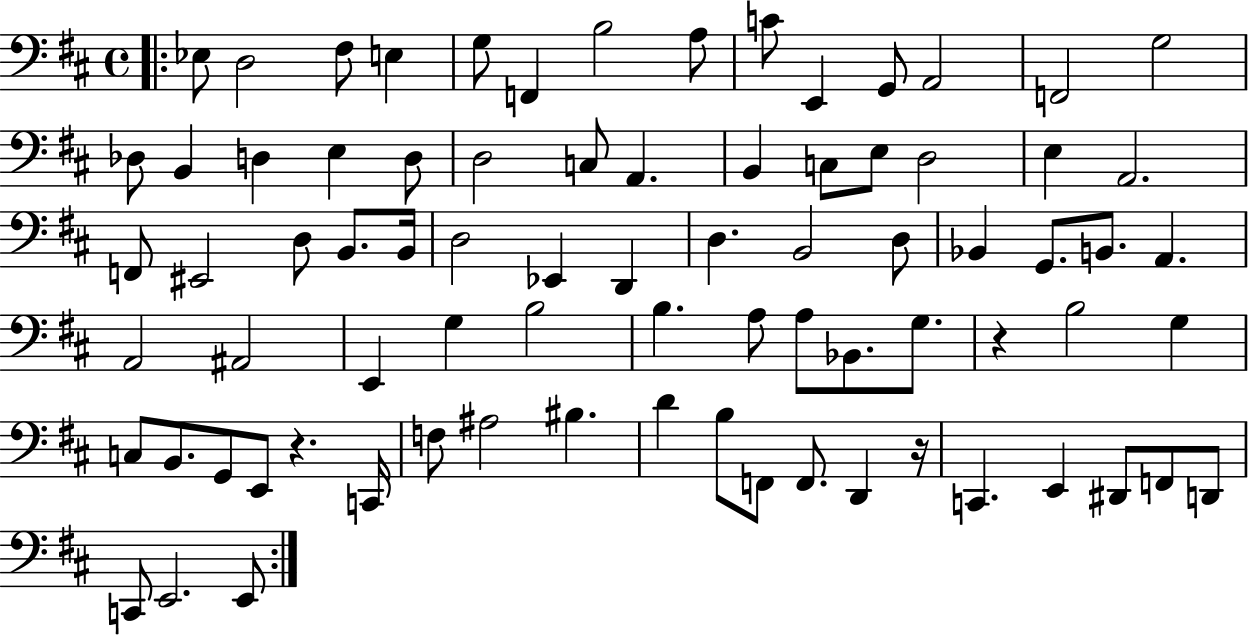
{
  \clef bass
  \time 4/4
  \defaultTimeSignature
  \key d \major
  \repeat volta 2 { \bar ".|:" ees8 d2 fis8 e4 | g8 f,4 b2 a8 | c'8 e,4 g,8 a,2 | f,2 g2 | \break des8 b,4 d4 e4 d8 | d2 c8 a,4. | b,4 c8 e8 d2 | e4 a,2. | \break f,8 eis,2 d8 b,8. b,16 | d2 ees,4 d,4 | d4. b,2 d8 | bes,4 g,8. b,8. a,4. | \break a,2 ais,2 | e,4 g4 b2 | b4. a8 a8 bes,8. g8. | r4 b2 g4 | \break c8 b,8. g,8 e,8 r4. c,16 | f8 ais2 bis4. | d'4 b8 f,8 f,8. d,4 r16 | c,4. e,4 dis,8 f,8 d,8 | \break c,8 e,2. e,8 | }
}